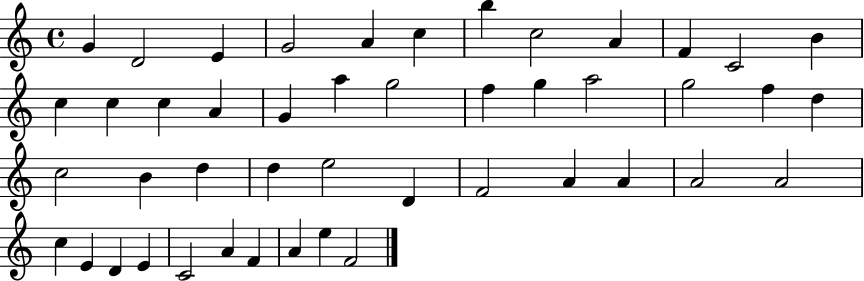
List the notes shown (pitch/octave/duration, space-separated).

G4/q D4/h E4/q G4/h A4/q C5/q B5/q C5/h A4/q F4/q C4/h B4/q C5/q C5/q C5/q A4/q G4/q A5/q G5/h F5/q G5/q A5/h G5/h F5/q D5/q C5/h B4/q D5/q D5/q E5/h D4/q F4/h A4/q A4/q A4/h A4/h C5/q E4/q D4/q E4/q C4/h A4/q F4/q A4/q E5/q F4/h